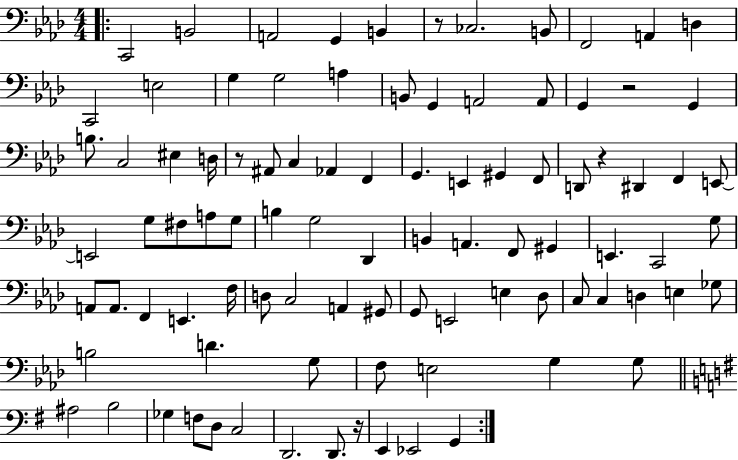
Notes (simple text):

C2/h B2/h A2/h G2/q B2/q R/e Cb3/h. B2/e F2/h A2/q D3/q C2/h E3/h G3/q G3/h A3/q B2/e G2/q A2/h A2/e G2/q R/h G2/q B3/e. C3/h E#3/q D3/s R/e A#2/e C3/q Ab2/q F2/q G2/q. E2/q G#2/q F2/e D2/e R/q D#2/q F2/q E2/e E2/h G3/e F#3/e A3/e G3/e B3/q G3/h Db2/q B2/q A2/q. F2/e G#2/q E2/q. C2/h G3/e A2/e A2/e. F2/q E2/q. F3/s D3/e C3/h A2/q G#2/e G2/e E2/h E3/q Db3/e C3/e C3/q D3/q E3/q Gb3/e B3/h D4/q. G3/e F3/e E3/h G3/q G3/e A#3/h B3/h Gb3/q F3/e D3/e C3/h D2/h. D2/e. R/s E2/q Eb2/h G2/q